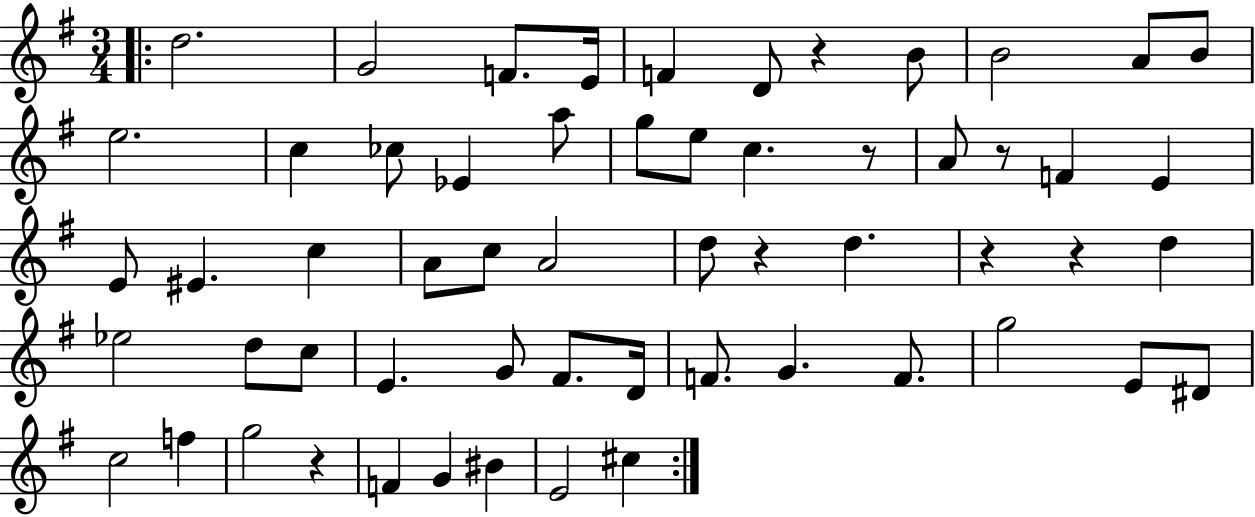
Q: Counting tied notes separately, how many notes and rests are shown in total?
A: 58